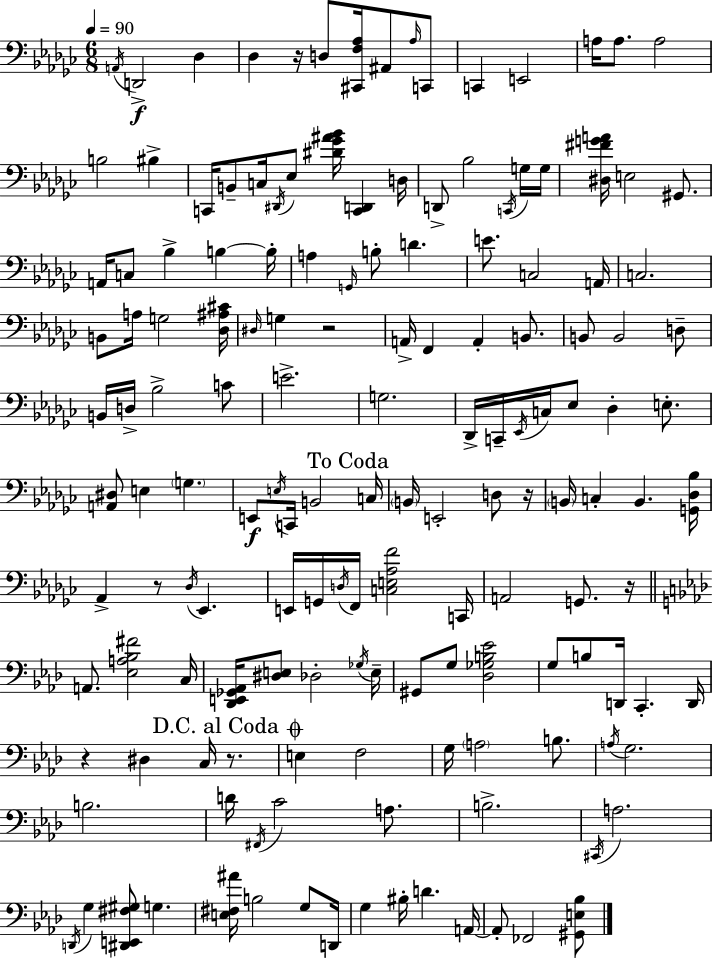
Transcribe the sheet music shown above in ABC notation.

X:1
T:
M:6/8
L:1/8
Q:1/4=90
K:Ebm clef=bass
{/=A,,/2} !f!!accent!=D,,4 _D,2 | D,2 z/2 =D, [^C,,F,A,]/2 ^A,, {_A,/2} =C,, | =C,,2 =E,,4 | =A,/2 =A,3/2 =A,4 |
=B,4 !accent!^B,2 | =C,,/2 !tenuto!=B,, =C,/2 {/^D,,/2} E, [^DG^A_B]/2 [=C,,=D,,]2 =D,/2 | !accent!=D,, B,4 {/=C,,/2} =G,/2 =G,/2 | [^D,^F=G=A]/2 =E,4 ^G,,3/2 |
=A,,/2 =C, !accent!B,2 =B,2- .=B,/2 | =A,2 {=G,,/2} .=B, =D3 | =E3/2 =C,4 =A,,/2 | =C,6 |
=B,, =A,/2 =G,4 [D,^A,^C]/2 | {^D,/2} =G,2 z4 | !accent!=A,,/2 F,,2 .=A,,2 =B,,3/2 | =B,, =B,,4 !tenuto!=D, |
=B,,/2 !accent!=D,/2 !accent!_B,4 =C | !accent!=E6 | =G,6 | !accent!D,,/2 !tenuto!=C,,/2 {/E,,/2} =C,/2 E, .D,2 .=E,3/2 |
[=A,,^D,] =E,2 =G,3 | !f!=E,, {/=E,/2} =C,,/2 =B,,4 =C,/2 "^To Coda"| =B,,/2 .=E,,4 =D, z/2 | =B,,/2 .=C,2 =B,,3 [=G,,D,_B,]/2 |
!accent!A,,2 z {/D,/2} E,,3 | =E,,/2 =G,,/2 {/=D,/2} F,,/2 [=C,=E,A,F]4 =C,,/2 | =A,,4 =G,,3/2 z/2 ||
K:Ab clef=bass
=A,,3/2 [E,=A,B,^F]4 C,/2 | [D,,=E,,_G,,A,,]/2 [^D,=E,] ._D,4 {/_G,/2} !tenuto!=E,/2 | ^G,, =G, [D,_G,=B,E]4 | G, =B, =D,,/2 .C,,3 =D,,/2 |
z2 ^D,2 C,/2 z3/2 "^D.C. al Coda"| !coda!=E,2 F,4 | G,/2 =A,4 =B,3/2 | {/=A,/2} G,6 |
=B,6 | =D/2 {/^F,,/2} C4 =A,3/2 | !accent!=B,6 | {/^C,,/2} =A,6 |
{/=D,,/2} G,2 [^D,,=E,,^F,^G,] =G,3 | [=E,^F,^A]/2 =B,4 G, =D,,/2 | G,2 .^B,/2 =D3 =A,,/2- | .=A,, _F,,4 [^G,,=E,B,] |]